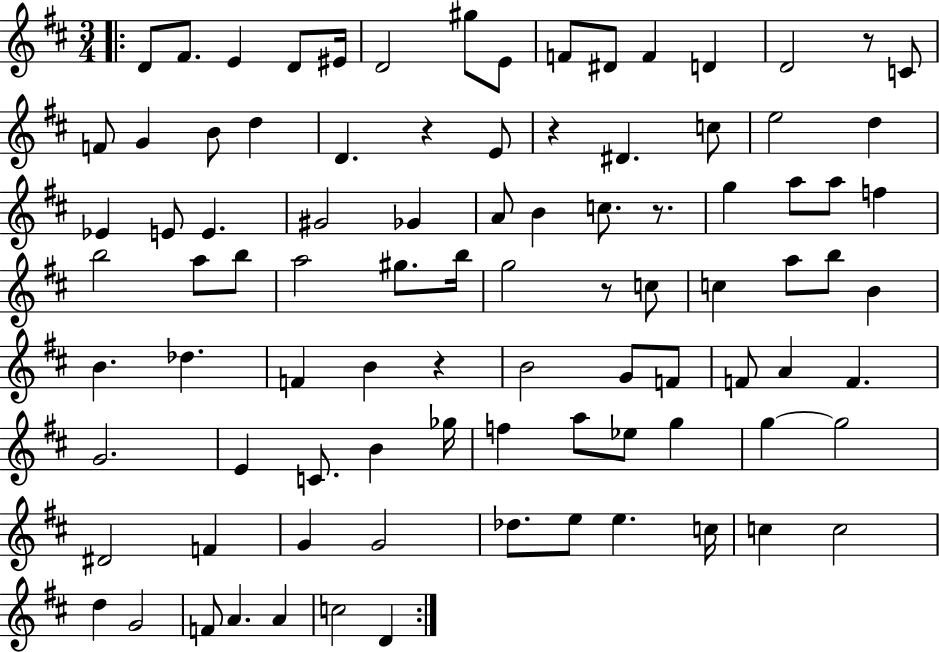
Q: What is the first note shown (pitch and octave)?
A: D4